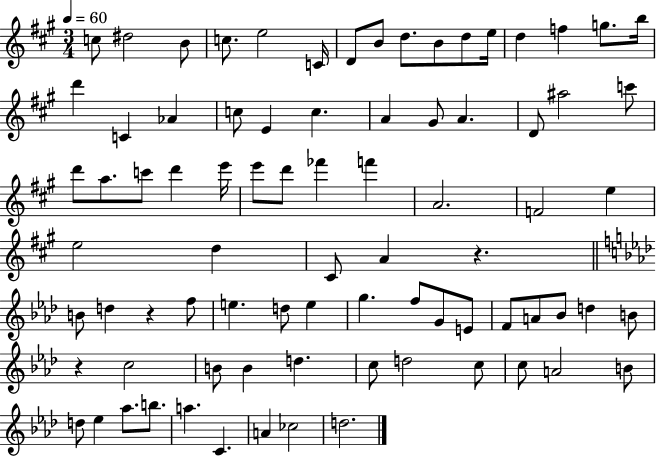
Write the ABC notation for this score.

X:1
T:
M:3/4
L:1/8
Q:1/4=60
K:A
=c ^d4 B | =c3/2 e4 =C/2 | D B d3/2 B d e/2 | d2 =f2 =g3/2 b/2 |
d'2 =C2 _A2 | =c E2 =c3 | A2 G A3 | D ^a4 =c' |
d' a3/2 =c' d'2 e'/2 | e' d' _f'2 =f'2 | A6 | =F4 e2 |
e4 d2 | C A2 z3 ||
K:Ab
=B =d2 z2 f | =e3 =d =e2 | g3 f G =E | F =A B =d2 =B |
z2 c4 | =B =B2 =d3 | c =d4 c | c =A4 =B |
=d e2 a3/2 =b3/2 | =a3 C3 | =A2 _c4 | =d6 |]